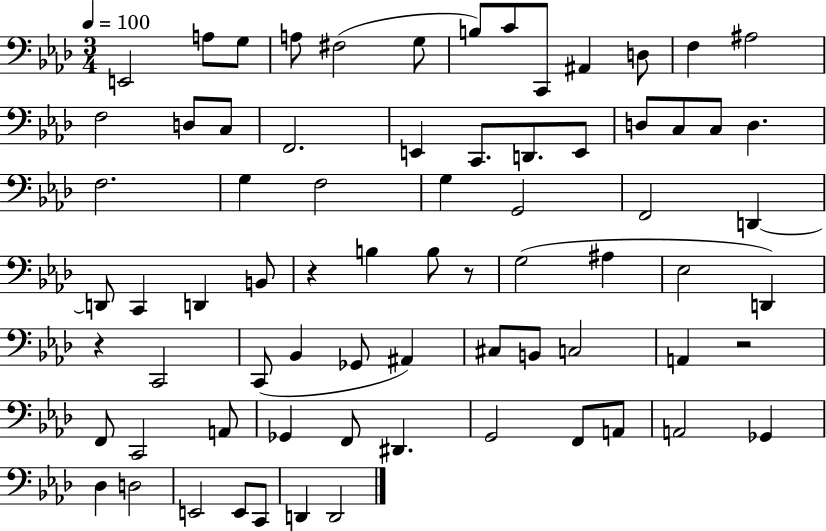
E2/h A3/e G3/e A3/e F#3/h G3/e B3/e C4/e C2/e A#2/q D3/e F3/q A#3/h F3/h D3/e C3/e F2/h. E2/q C2/e. D2/e. E2/e D3/e C3/e C3/e D3/q. F3/h. G3/q F3/h G3/q G2/h F2/h D2/q D2/e C2/q D2/q B2/e R/q B3/q B3/e R/e G3/h A#3/q Eb3/h D2/q R/q C2/h C2/e Bb2/q Gb2/e A#2/q C#3/e B2/e C3/h A2/q R/h F2/e C2/h A2/e Gb2/q F2/e D#2/q. G2/h F2/e A2/e A2/h Gb2/q Db3/q D3/h E2/h E2/e C2/e D2/q D2/h